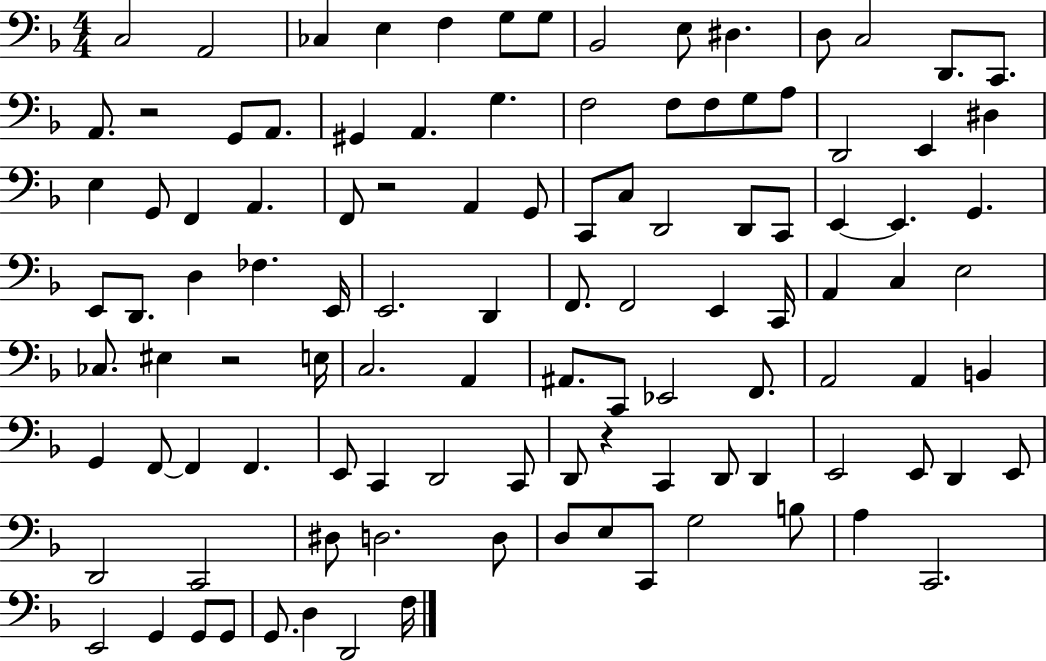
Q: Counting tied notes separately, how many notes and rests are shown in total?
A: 109